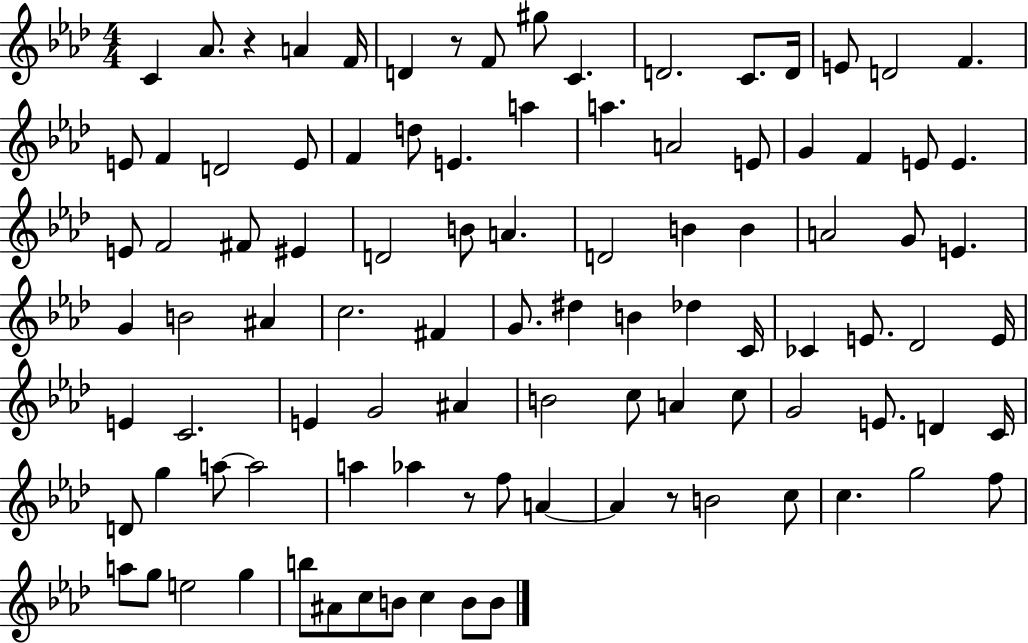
C4/q Ab4/e. R/q A4/q F4/s D4/q R/e F4/e G#5/e C4/q. D4/h. C4/e. D4/s E4/e D4/h F4/q. E4/e F4/q D4/h E4/e F4/q D5/e E4/q. A5/q A5/q. A4/h E4/e G4/q F4/q E4/e E4/q. E4/e F4/h F#4/e E#4/q D4/h B4/e A4/q. D4/h B4/q B4/q A4/h G4/e E4/q. G4/q B4/h A#4/q C5/h. F#4/q G4/e. D#5/q B4/q Db5/q C4/s Cb4/q E4/e. Db4/h E4/s E4/q C4/h. E4/q G4/h A#4/q B4/h C5/e A4/q C5/e G4/h E4/e. D4/q C4/s D4/e G5/q A5/e A5/h A5/q Ab5/q R/e F5/e A4/q A4/q R/e B4/h C5/e C5/q. G5/h F5/e A5/e G5/e E5/h G5/q B5/e A#4/e C5/e B4/e C5/q B4/e B4/e